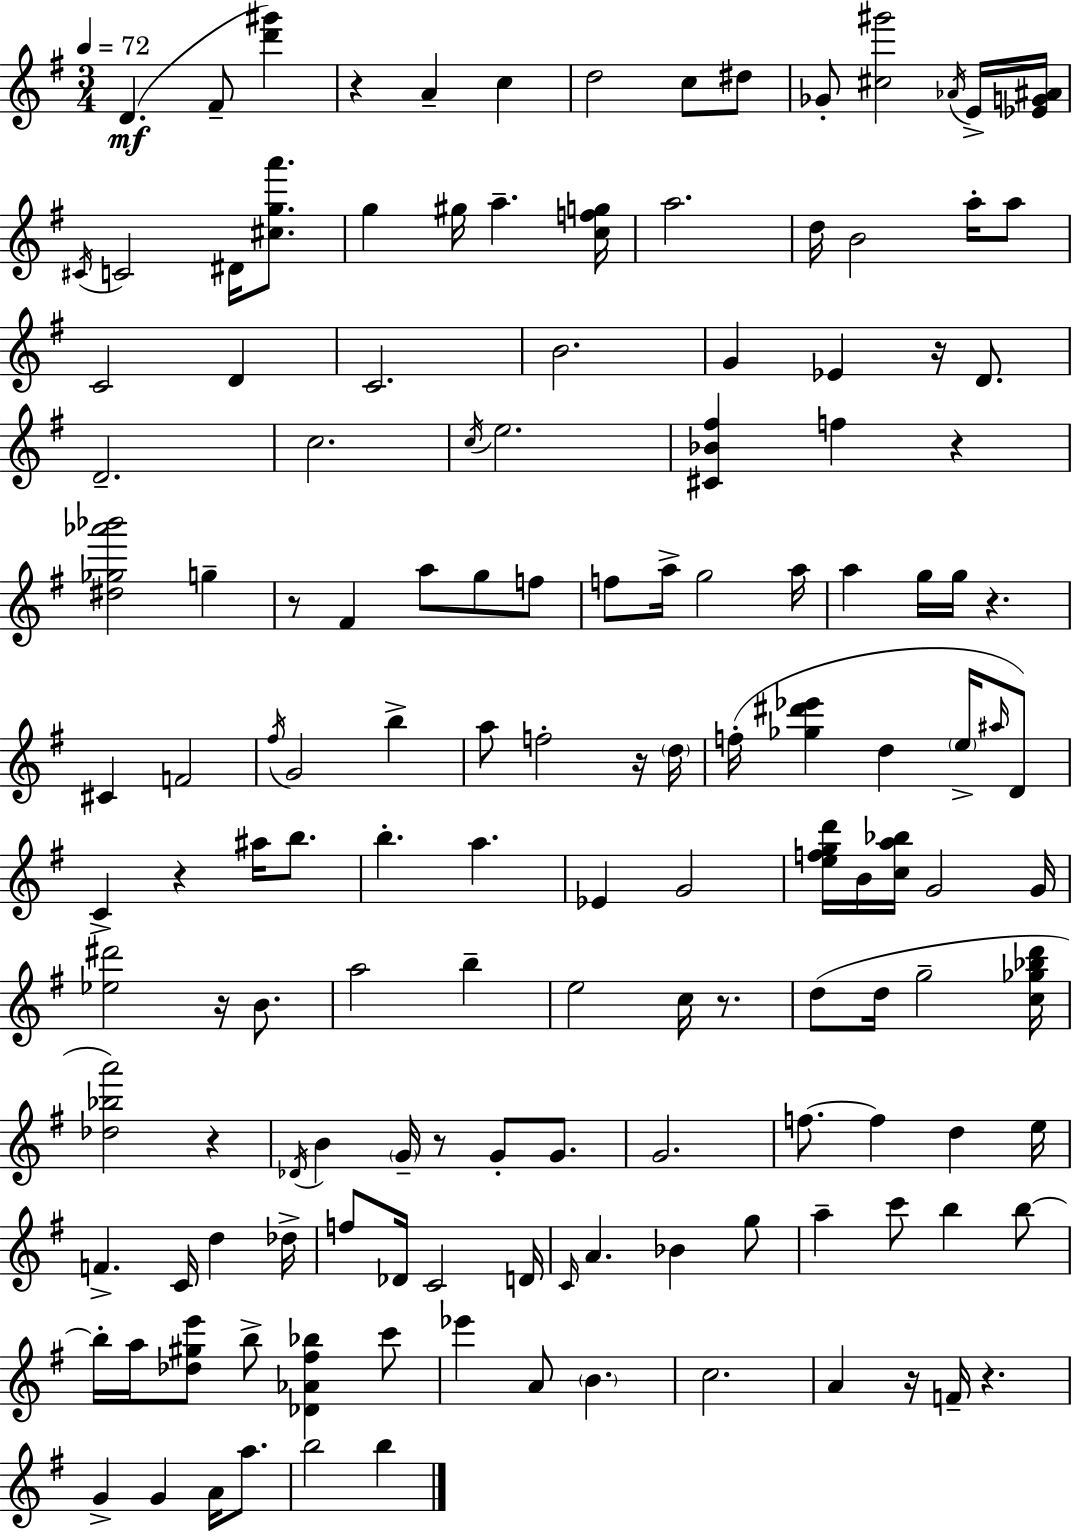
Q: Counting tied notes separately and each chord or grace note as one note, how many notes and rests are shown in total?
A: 146